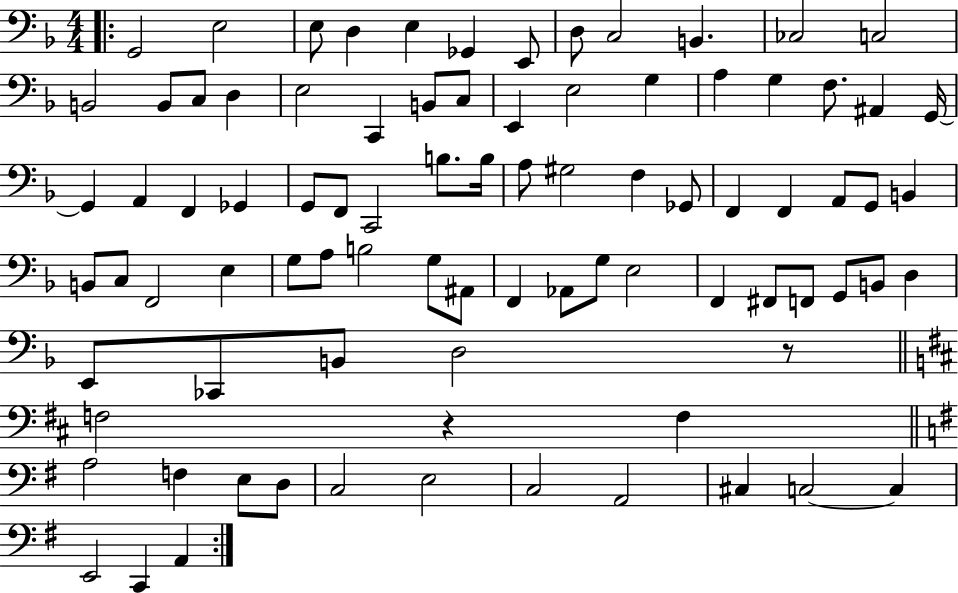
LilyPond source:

{
  \clef bass
  \numericTimeSignature
  \time 4/4
  \key f \major
  \repeat volta 2 { \bar ".|:" g,2 e2 | e8 d4 e4 ges,4 e,8 | d8 c2 b,4. | ces2 c2 | \break b,2 b,8 c8 d4 | e2 c,4 b,8 c8 | e,4 e2 g4 | a4 g4 f8. ais,4 g,16~ | \break g,4 a,4 f,4 ges,4 | g,8 f,8 c,2 b8. b16 | a8 gis2 f4 ges,8 | f,4 f,4 a,8 g,8 b,4 | \break b,8 c8 f,2 e4 | g8 a8 b2 g8 ais,8 | f,4 aes,8 g8 e2 | f,4 fis,8 f,8 g,8 b,8 d4 | \break e,8 ces,8 b,8 d2 r8 | \bar "||" \break \key d \major f2 r4 f4 | \bar "||" \break \key e \minor a2 f4 e8 d8 | c2 e2 | c2 a,2 | cis4 c2~ c4 | \break e,2 c,4 a,4 | }
}